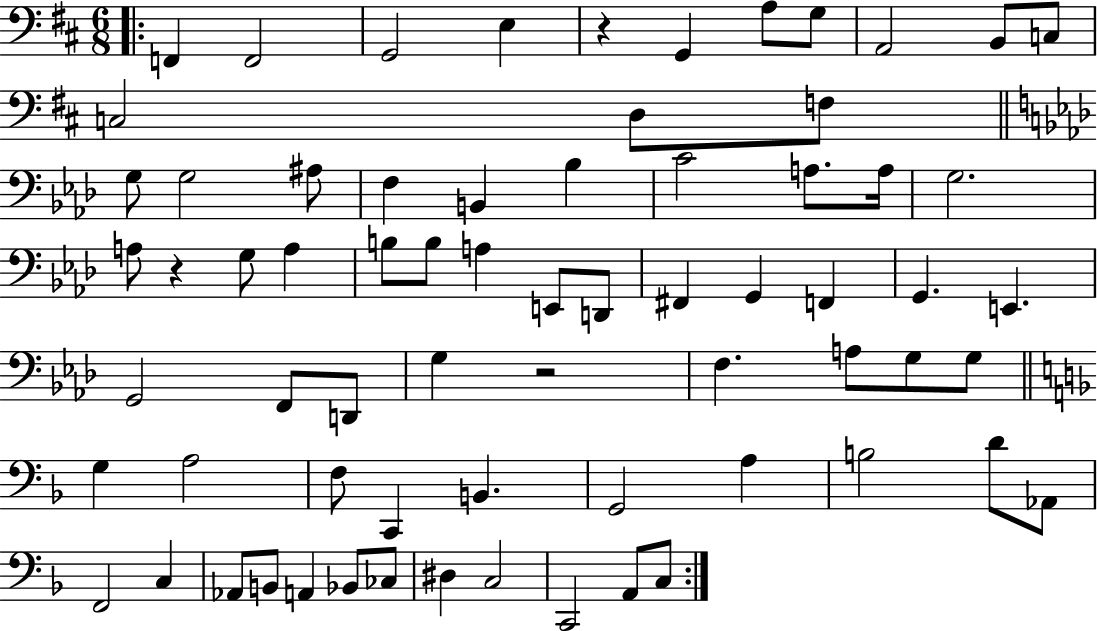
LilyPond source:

{
  \clef bass
  \numericTimeSignature
  \time 6/8
  \key d \major
  \repeat volta 2 { \bar ".|:" f,4 f,2 | g,2 e4 | r4 g,4 a8 g8 | a,2 b,8 c8 | \break c2 d8 f8 | \bar "||" \break \key f \minor g8 g2 ais8 | f4 b,4 bes4 | c'2 a8. a16 | g2. | \break a8 r4 g8 a4 | b8 b8 a4 e,8 d,8 | fis,4 g,4 f,4 | g,4. e,4. | \break g,2 f,8 d,8 | g4 r2 | f4. a8 g8 g8 | \bar "||" \break \key f \major g4 a2 | f8 c,4 b,4. | g,2 a4 | b2 d'8 aes,8 | \break f,2 c4 | aes,8 b,8 a,4 bes,8 ces8 | dis4 c2 | c,2 a,8 c8 | \break }
}